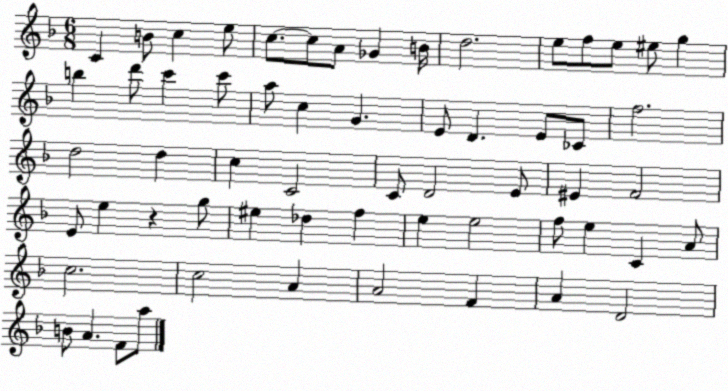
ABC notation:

X:1
T:
M:6/8
L:1/8
K:F
C2 =B c2 e | c3/2- c A _G2 =B/2 | d6 | e f e ^e g2 |
=b2 d' c'2 c' | a c2 G3 | E D3 E _C | f6 |
d4 d2 | c2 C4 | C D4 E | ^E2 F4 |
E e2 z2 g | ^e2 _d2 f2 | e2 e4 | f e2 C2 A |
c6 | c4 A2 | A4 F2 | A2 D4 |
=B A3 F a |]